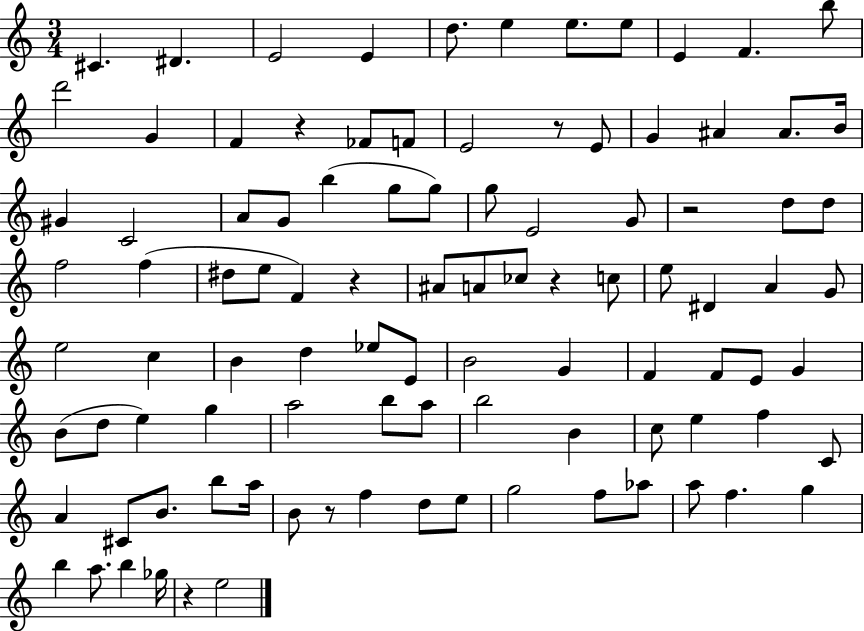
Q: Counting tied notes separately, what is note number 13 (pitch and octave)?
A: G4